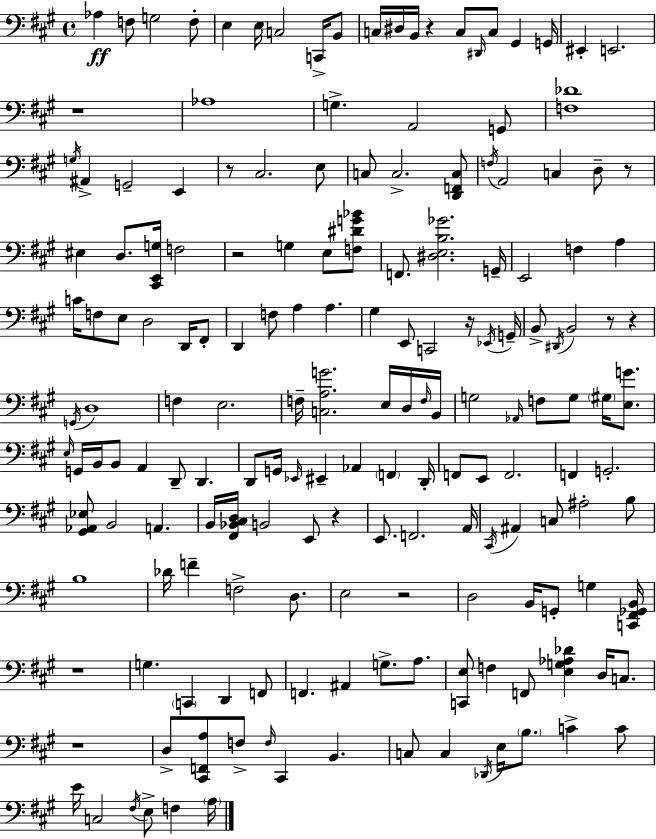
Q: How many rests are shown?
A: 12